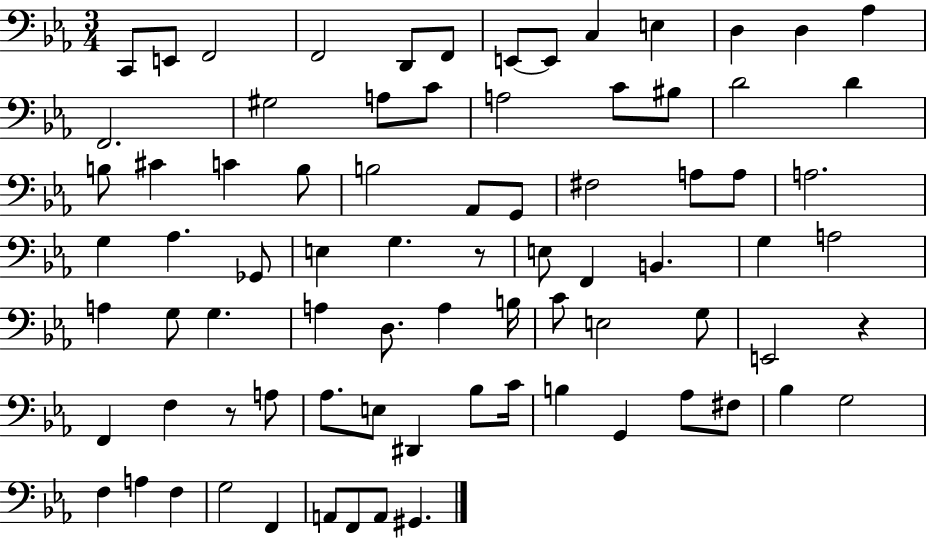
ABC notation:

X:1
T:
M:3/4
L:1/8
K:Eb clef=bass
C,, =E,, F,,4 | F,,4 D,, F,, | =E,,- =E,, C,2 =E,2 | D,2 D,2 A,2 |
F,,6 | ^G,4 =A, C | =A,4 C ^B, | D4 D2 |
=B, ^C2 =C2 =B, | =B,4 A,, G,, | ^F,4 =A, =A, | =A,6 |
G,2 A,3 _G,, | =E,2 G,3 z | =E, F,,2 =B,,3 | G,2 =A,4 |
=A,2 G, G,3 | =A,2 D,3/2 =A,2 =B,/2 | C =E,4 G, | =E,,4 z2 |
F,,2 F,2 z =A, | A,3/2 =E, ^D,,2 B, C/2 | =B,2 G,,2 A, ^F, | B,2 G,4 |
F,2 =A,2 F,2 | G,4 F,,2 | =A,, F,, =A,, ^G,,3 |]